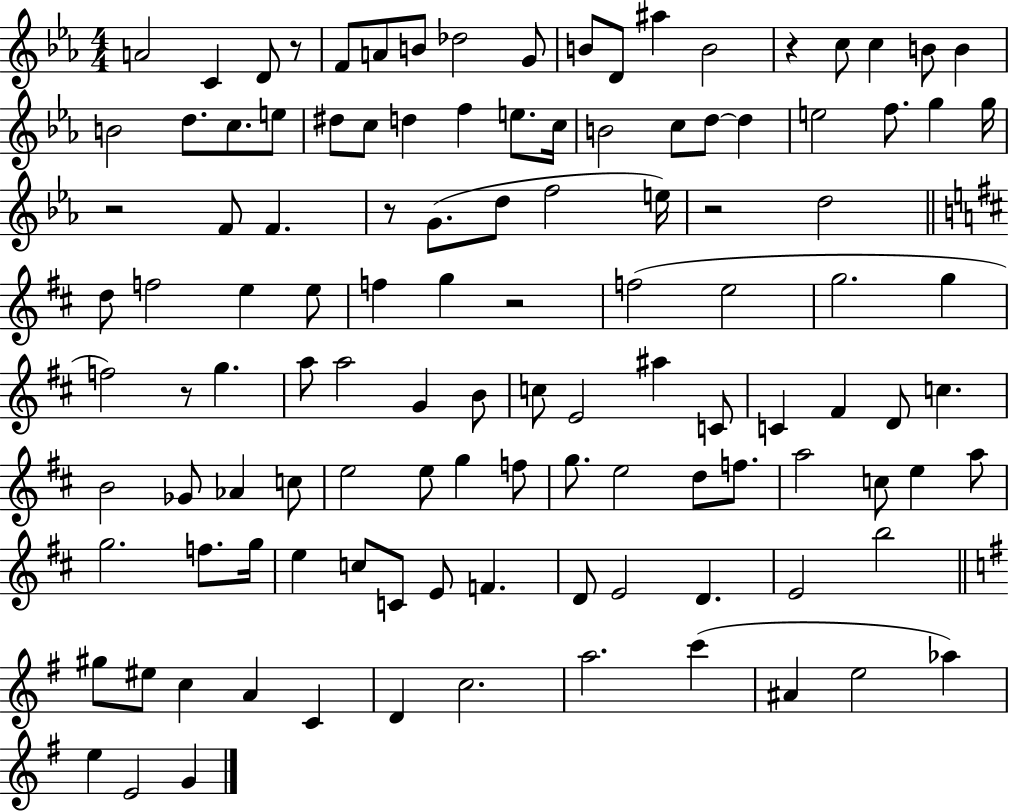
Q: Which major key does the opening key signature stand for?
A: Eb major